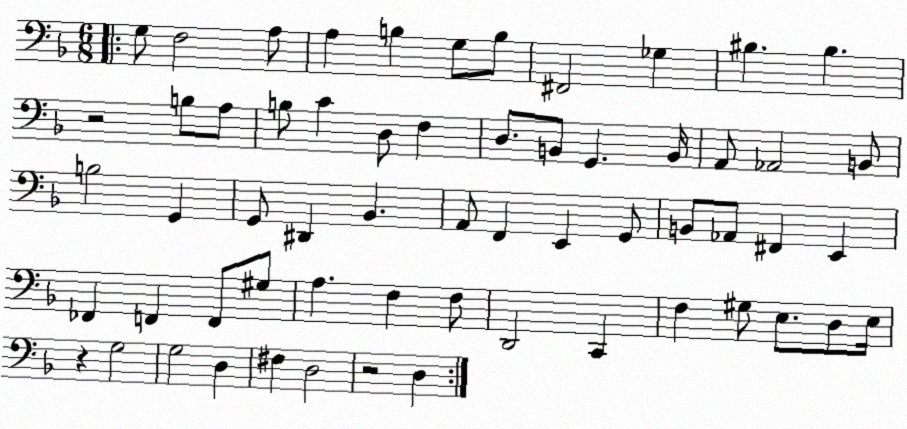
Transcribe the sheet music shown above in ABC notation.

X:1
T:
M:6/8
L:1/8
K:F clef=bass
|: G, F,4 A, | A,2 =B,2 G, =B, | ^F,,4 _G,2 | ^B,3 ^B,3 |
z4 =B, A, | =B, C2 D, F,2 | D,3/2 =B,, G,,3 =B,,/2 | A,, _A,,4 =B,, |
=B,4 G,,2 | G,, ^D,,2 B,,3 | A,, F,,2 E,,2 G,, | =B,, _A,, ^F,,2 E,,2 |
_F,,2 =F,,2 =F,, ^G, | A,3 F,2 F, | D,,4 C,,2 | F,2 ^G, E,3/2 D, E,/2 |
z2 G,4 | G,4 D,2 | ^F,2 D,4 | z4 D,2 :|